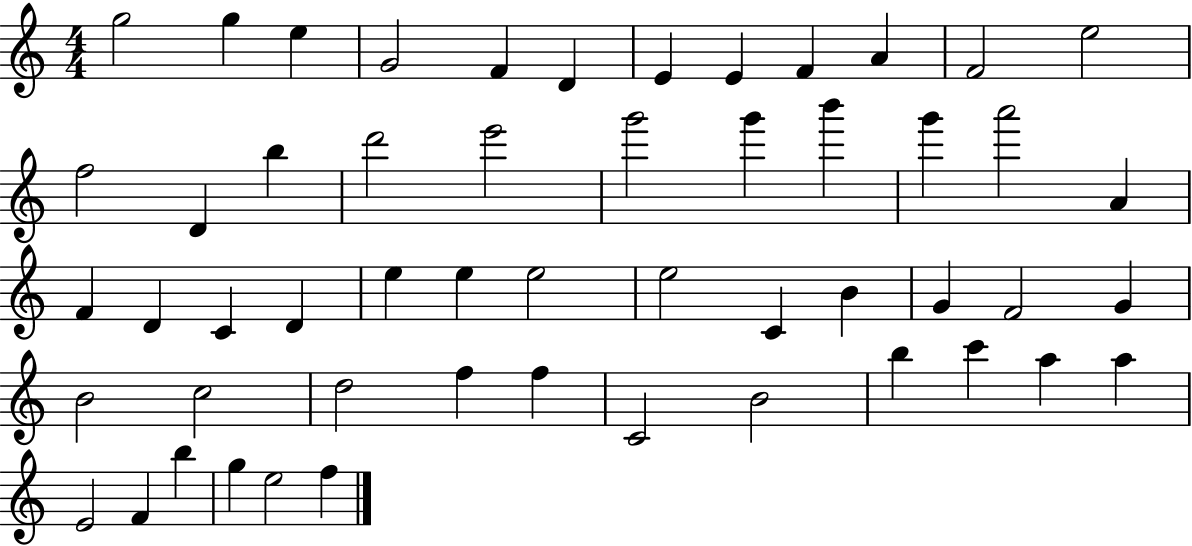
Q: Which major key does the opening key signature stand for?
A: C major